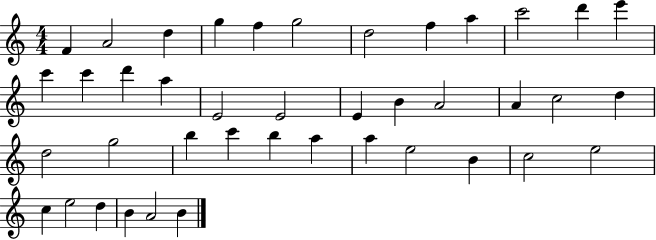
X:1
T:
M:4/4
L:1/8
K:C
F2 A4 d2 | g2 f2 g4 | d4 f2 a2 | c'4 d'2 e'2 |
c'2 c'2 d'2 a2 | E4 E4 | E2 B2 A4 | A2 c4 d2 |
d4 g4 | b2 c'2 b2 a2 | a2 e4 B2 | c4 e4 |
c2 e4 d2 | B2 A4 B2 |]